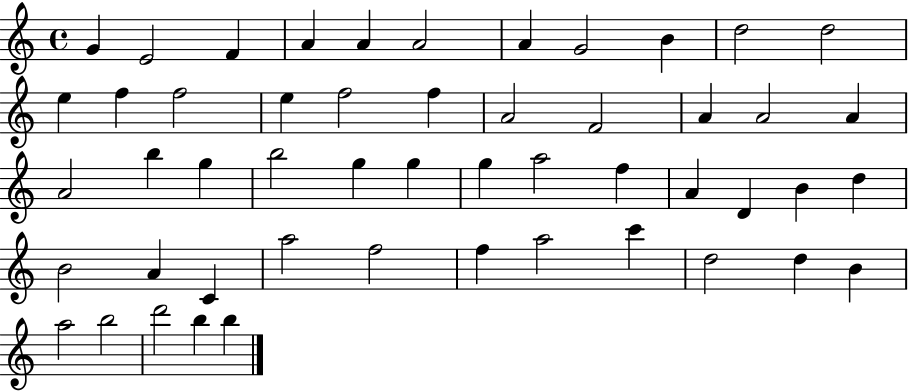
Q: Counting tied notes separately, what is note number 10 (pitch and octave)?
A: D5